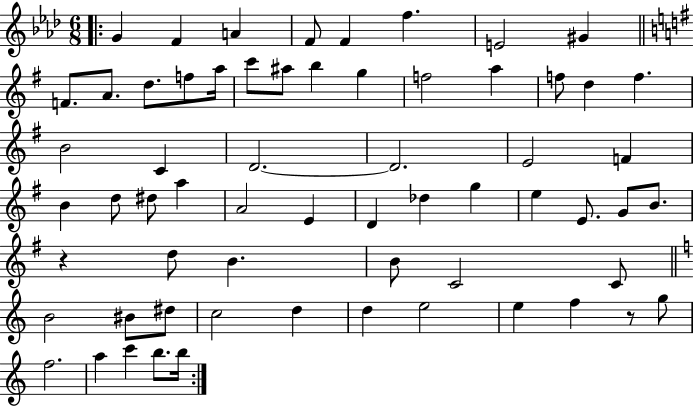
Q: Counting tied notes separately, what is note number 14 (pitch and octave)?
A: C6